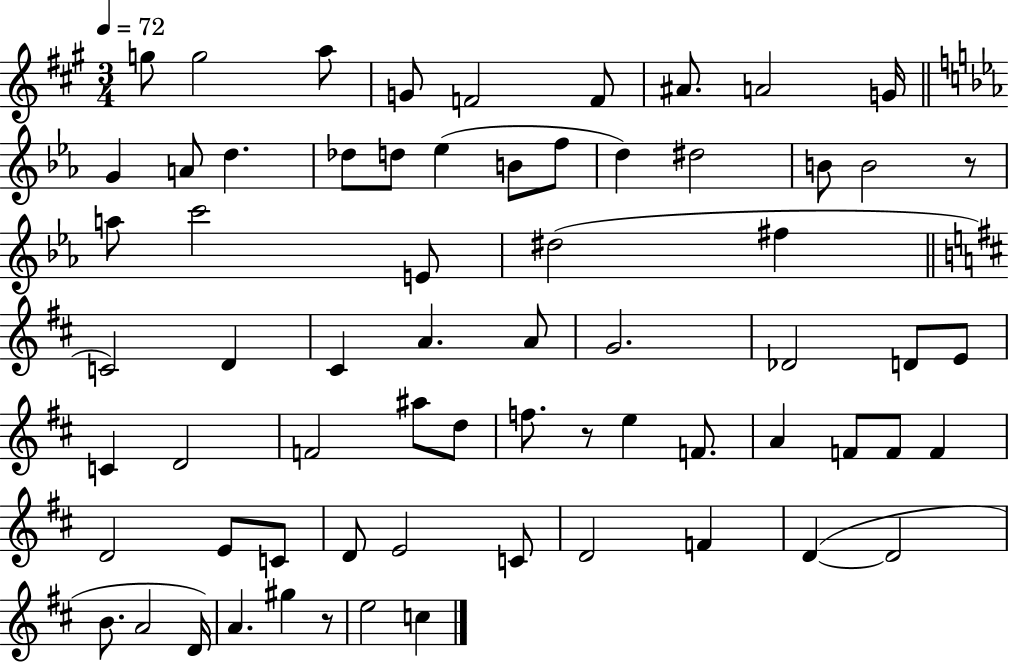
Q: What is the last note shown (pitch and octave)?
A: C5